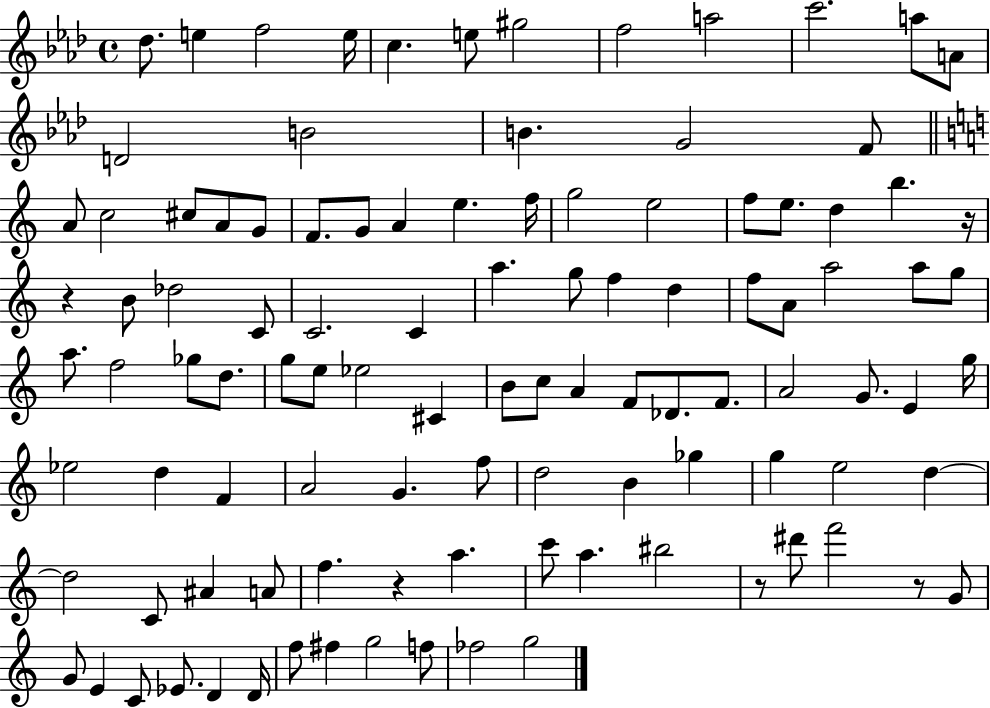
{
  \clef treble
  \time 4/4
  \defaultTimeSignature
  \key aes \major
  des''8. e''4 f''2 e''16 | c''4. e''8 gis''2 | f''2 a''2 | c'''2. a''8 a'8 | \break d'2 b'2 | b'4. g'2 f'8 | \bar "||" \break \key c \major a'8 c''2 cis''8 a'8 g'8 | f'8. g'8 a'4 e''4. f''16 | g''2 e''2 | f''8 e''8. d''4 b''4. r16 | \break r4 b'8 des''2 c'8 | c'2. c'4 | a''4. g''8 f''4 d''4 | f''8 a'8 a''2 a''8 g''8 | \break a''8. f''2 ges''8 d''8. | g''8 e''8 ees''2 cis'4 | b'8 c''8 a'4 f'8 des'8. f'8. | a'2 g'8. e'4 g''16 | \break ees''2 d''4 f'4 | a'2 g'4. f''8 | d''2 b'4 ges''4 | g''4 e''2 d''4~ | \break d''2 c'8 ais'4 a'8 | f''4. r4 a''4. | c'''8 a''4. bis''2 | r8 dis'''8 f'''2 r8 g'8 | \break g'8 e'4 c'8 ees'8. d'4 d'16 | f''8 fis''4 g''2 f''8 | fes''2 g''2 | \bar "|."
}